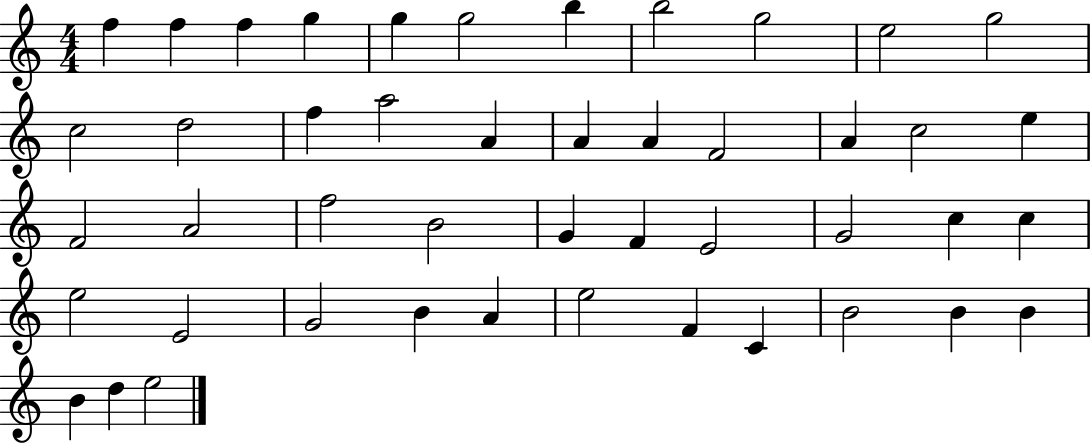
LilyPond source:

{
  \clef treble
  \numericTimeSignature
  \time 4/4
  \key c \major
  f''4 f''4 f''4 g''4 | g''4 g''2 b''4 | b''2 g''2 | e''2 g''2 | \break c''2 d''2 | f''4 a''2 a'4 | a'4 a'4 f'2 | a'4 c''2 e''4 | \break f'2 a'2 | f''2 b'2 | g'4 f'4 e'2 | g'2 c''4 c''4 | \break e''2 e'2 | g'2 b'4 a'4 | e''2 f'4 c'4 | b'2 b'4 b'4 | \break b'4 d''4 e''2 | \bar "|."
}